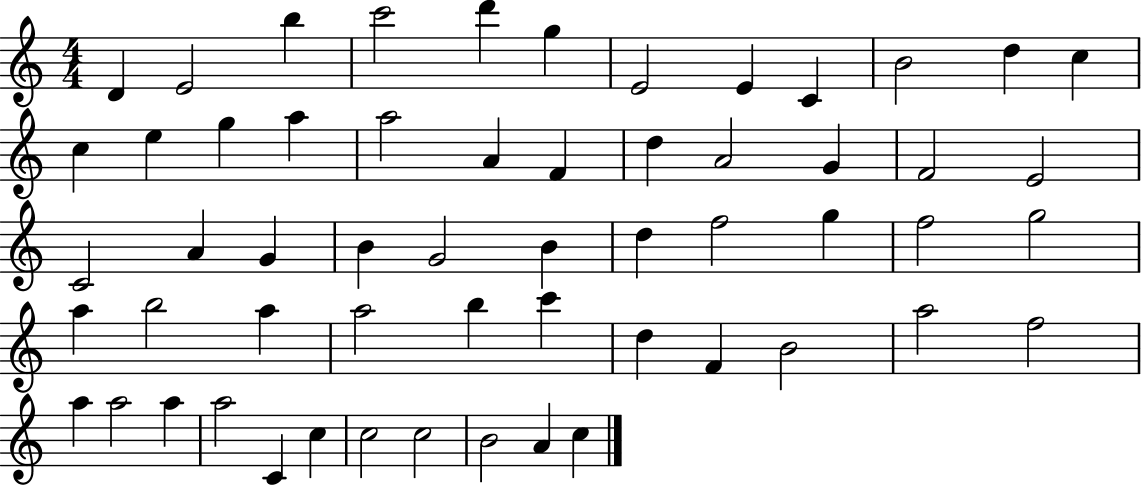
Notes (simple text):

D4/q E4/h B5/q C6/h D6/q G5/q E4/h E4/q C4/q B4/h D5/q C5/q C5/q E5/q G5/q A5/q A5/h A4/q F4/q D5/q A4/h G4/q F4/h E4/h C4/h A4/q G4/q B4/q G4/h B4/q D5/q F5/h G5/q F5/h G5/h A5/q B5/h A5/q A5/h B5/q C6/q D5/q F4/q B4/h A5/h F5/h A5/q A5/h A5/q A5/h C4/q C5/q C5/h C5/h B4/h A4/q C5/q